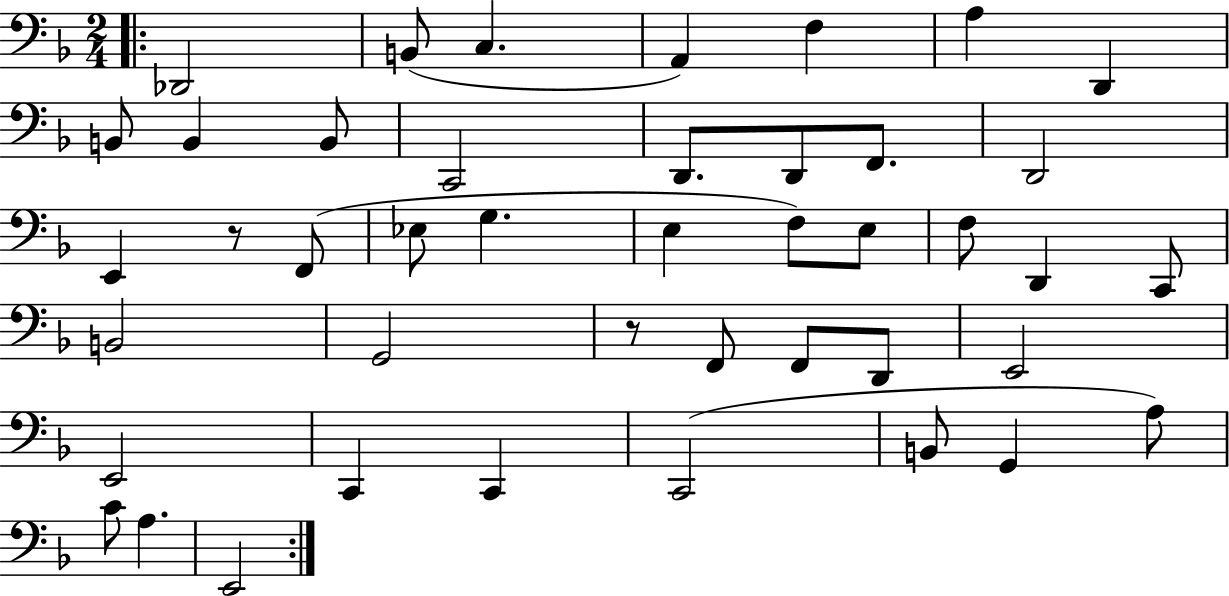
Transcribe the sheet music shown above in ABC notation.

X:1
T:
M:2/4
L:1/8
K:F clef=bass
|: _D,,4 | (=B,, C,3 | A,,2) F,2 | A,2 D,,2 |
=B,, =B,,2 =B,, | C,,4 | D,,3/2 D,, F,,3/2 | D,,4 |
E,,2 z (F,, | _E, G,3 | E,2 F,) E, | F, D,,2 C,, |
=B,,4 | G,,4 | z F,, F,, D,, | E,,4 |
E,,4 | C,,2 C,,2 | (C,,4 | =B,, G,,2 A,) |
C A,3 | E,,4 :|